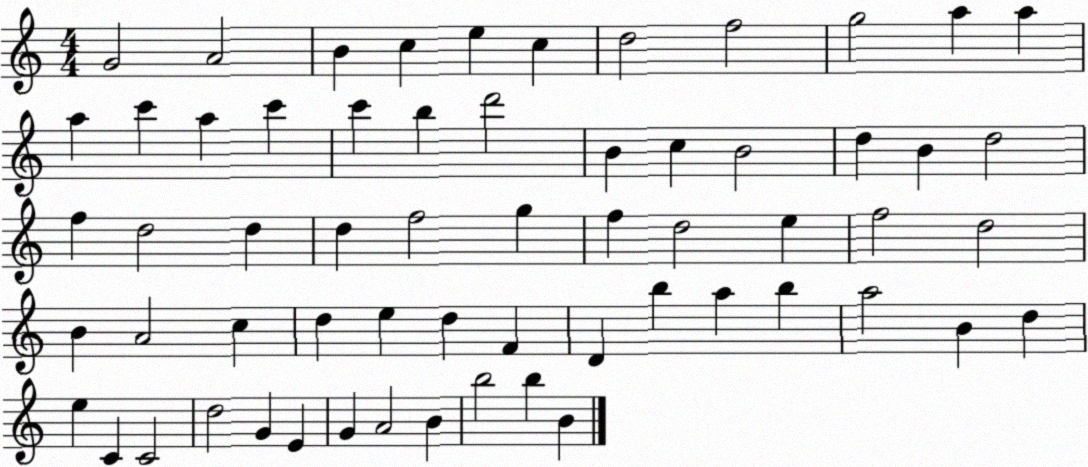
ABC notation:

X:1
T:
M:4/4
L:1/8
K:C
G4 A4 | B2 c2 e2 c2 | d4 f4 | g4 a2 a2 |
a2 c'2 a2 c'2 | c'2 b2 d'4 | B2 c2 B4 | d2 B2 d4 |
f2 d4 d2 | d2 f4 g2 | f2 d4 e2 | f4 d4 |
B2 A4 c2 | d2 e2 d2 F2 | D2 b2 a2 b2 | a4 B2 d2 |
e2 C2 C4 | d4 G2 E2 | G2 A4 B2 | b4 b2 B2 |]